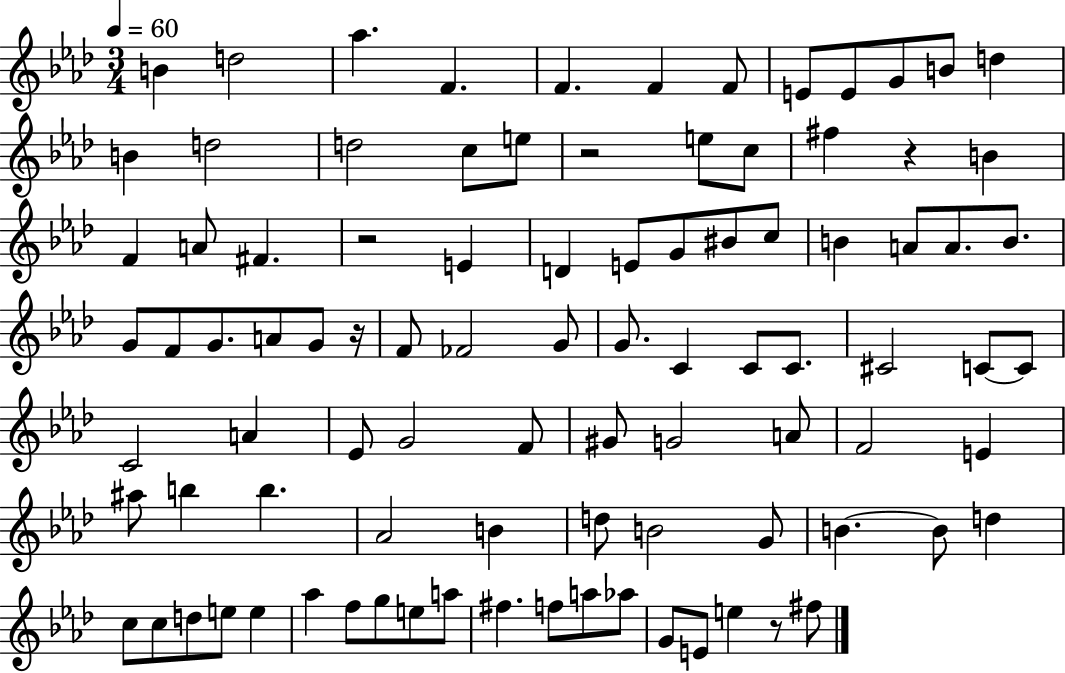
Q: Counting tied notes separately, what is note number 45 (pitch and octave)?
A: C4